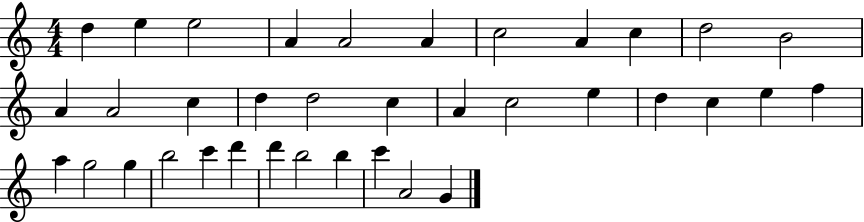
{
  \clef treble
  \numericTimeSignature
  \time 4/4
  \key c \major
  d''4 e''4 e''2 | a'4 a'2 a'4 | c''2 a'4 c''4 | d''2 b'2 | \break a'4 a'2 c''4 | d''4 d''2 c''4 | a'4 c''2 e''4 | d''4 c''4 e''4 f''4 | \break a''4 g''2 g''4 | b''2 c'''4 d'''4 | d'''4 b''2 b''4 | c'''4 a'2 g'4 | \break \bar "|."
}